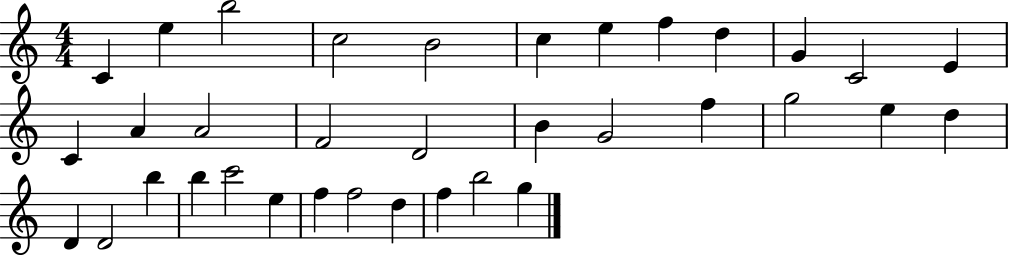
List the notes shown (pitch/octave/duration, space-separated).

C4/q E5/q B5/h C5/h B4/h C5/q E5/q F5/q D5/q G4/q C4/h E4/q C4/q A4/q A4/h F4/h D4/h B4/q G4/h F5/q G5/h E5/q D5/q D4/q D4/h B5/q B5/q C6/h E5/q F5/q F5/h D5/q F5/q B5/h G5/q